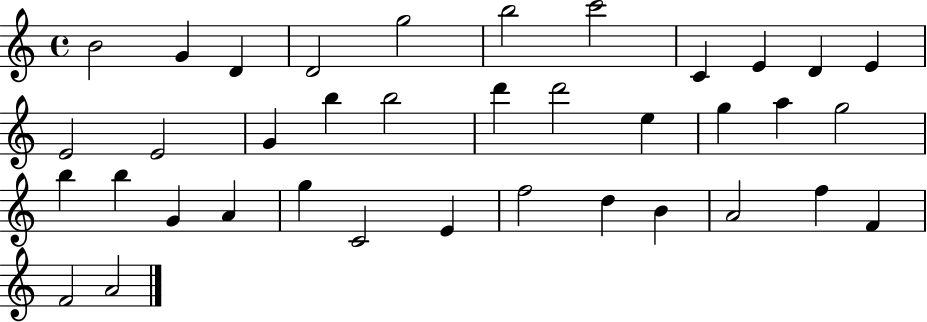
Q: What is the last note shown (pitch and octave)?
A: A4